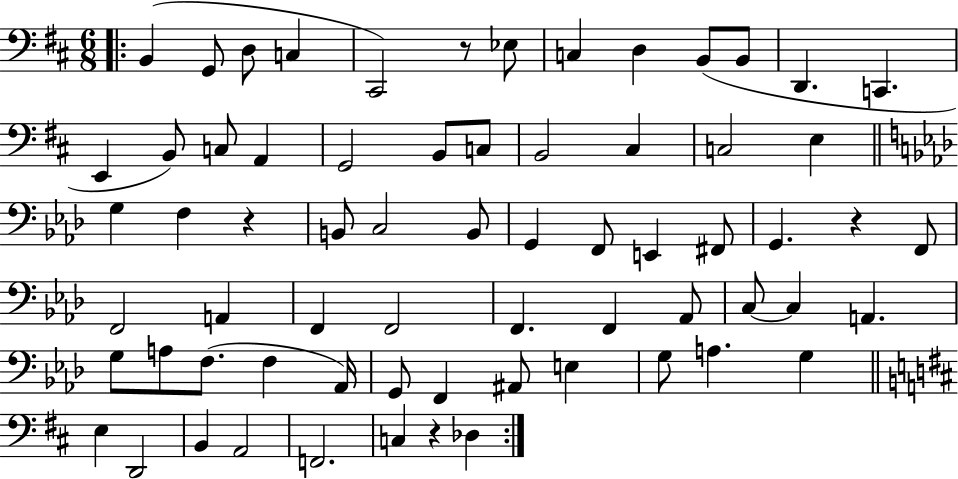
{
  \clef bass
  \numericTimeSignature
  \time 6/8
  \key d \major
  \repeat volta 2 { \bar ".|:" b,4( g,8 d8 c4 | cis,2) r8 ees8 | c4 d4 b,8( b,8 | d,4. c,4. | \break e,4 b,8) c8 a,4 | g,2 b,8 c8 | b,2 cis4 | c2 e4 | \break \bar "||" \break \key f \minor g4 f4 r4 | b,8 c2 b,8 | g,4 f,8 e,4 fis,8 | g,4. r4 f,8 | \break f,2 a,4 | f,4 f,2 | f,4. f,4 aes,8 | c8~ c4 a,4. | \break g8 a8 f8.( f4 aes,16) | g,8 f,4 ais,8 e4 | g8 a4. g4 | \bar "||" \break \key d \major e4 d,2 | b,4 a,2 | f,2. | c4 r4 des4 | \break }
}